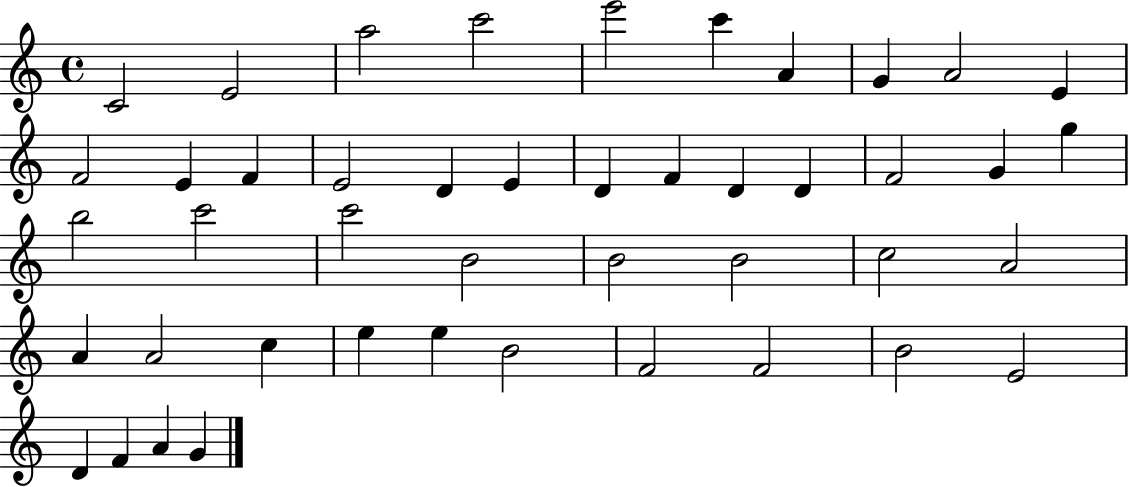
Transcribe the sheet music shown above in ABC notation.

X:1
T:
M:C
L:1/8
K:C
C4 E4 | a4 c'4 | e'4 c'2 A2 | G2 A4 E2 |
F4 E2 F2 | E4 D2 E2 | D2 F2 D2 D2 | F4 G2 g2 |
b4 c'4 | c'4 B4 | B4 B4 | c4 A4 |
A2 A4 c2 | e2 e2 B4 | F4 F4 | B4 E4 |
D2 F2 A2 G2 |]